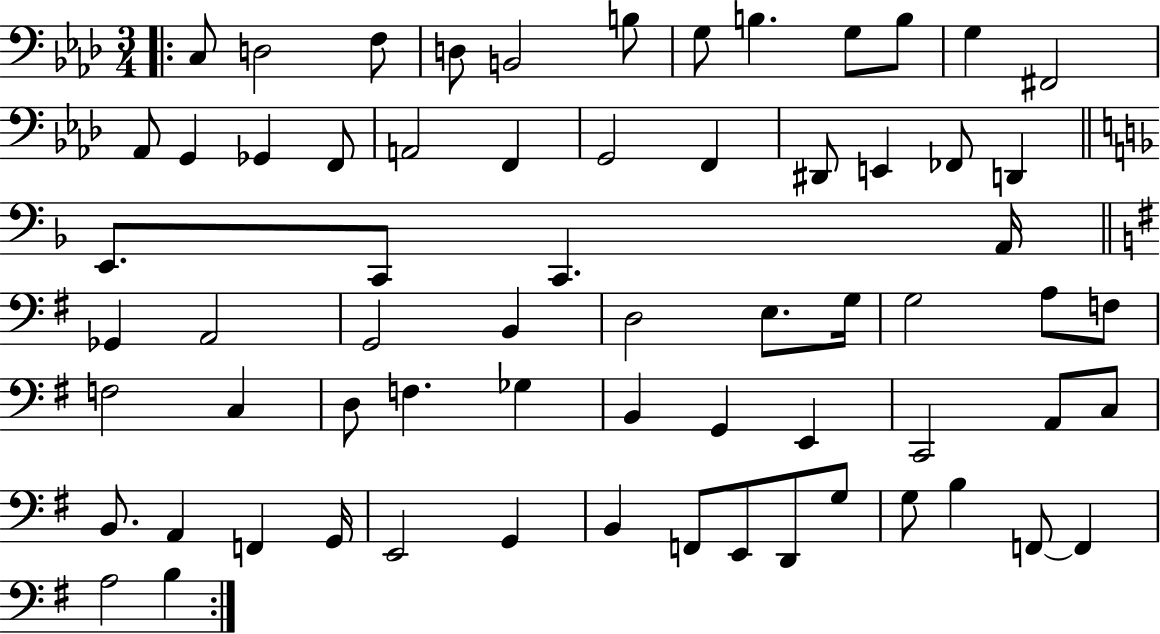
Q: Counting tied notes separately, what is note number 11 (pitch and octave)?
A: G3